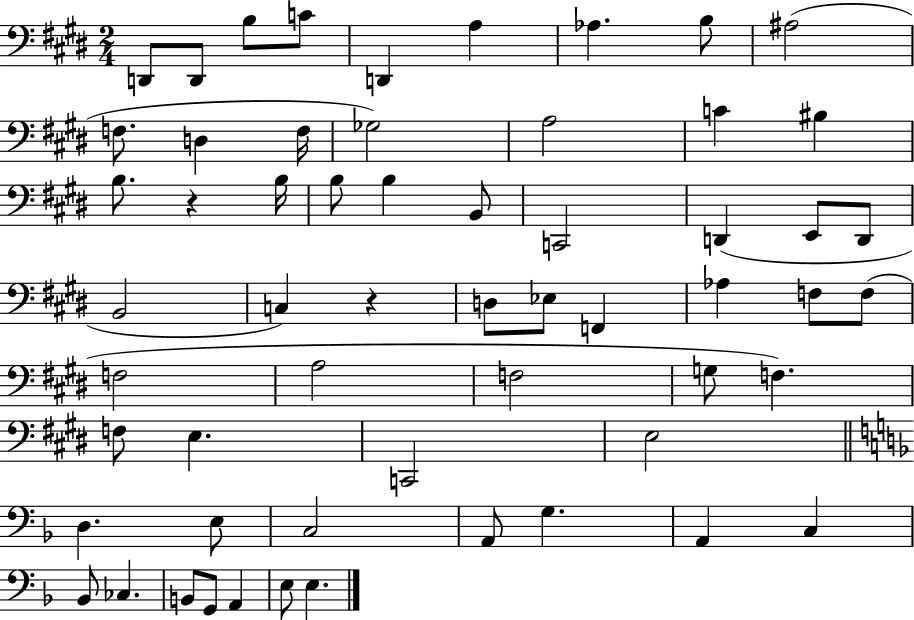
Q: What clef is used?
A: bass